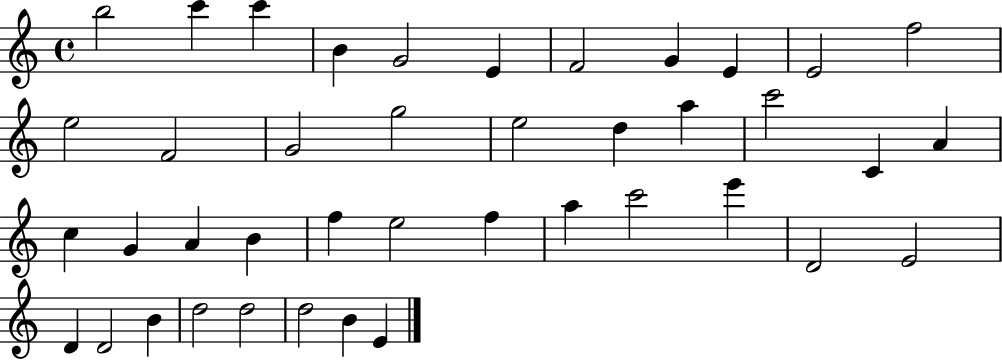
{
  \clef treble
  \time 4/4
  \defaultTimeSignature
  \key c \major
  b''2 c'''4 c'''4 | b'4 g'2 e'4 | f'2 g'4 e'4 | e'2 f''2 | \break e''2 f'2 | g'2 g''2 | e''2 d''4 a''4 | c'''2 c'4 a'4 | \break c''4 g'4 a'4 b'4 | f''4 e''2 f''4 | a''4 c'''2 e'''4 | d'2 e'2 | \break d'4 d'2 b'4 | d''2 d''2 | d''2 b'4 e'4 | \bar "|."
}